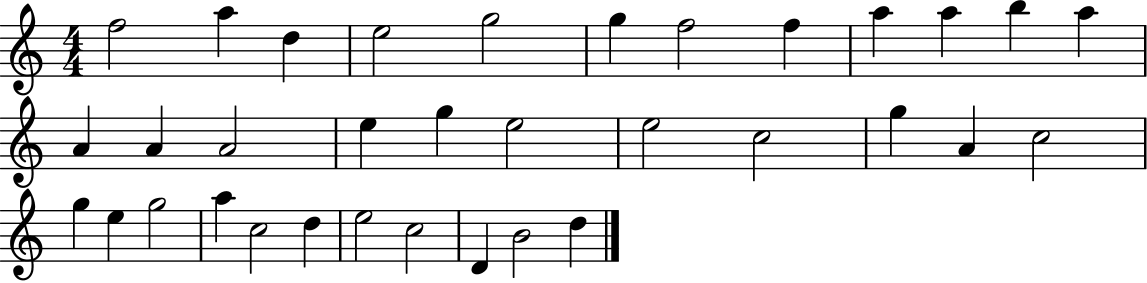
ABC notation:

X:1
T:
M:4/4
L:1/8
K:C
f4 a2 d2 | e4 g4 | g2 f4 f2 | a2 a2 b2 a2 |
A2 A2 A4 | e2 g2 e4 | e4 c4 | g2 A2 c4 |
g2 e2 g4 | a2 c4 d2 | e4 c4 | D2 B4 d2 |]